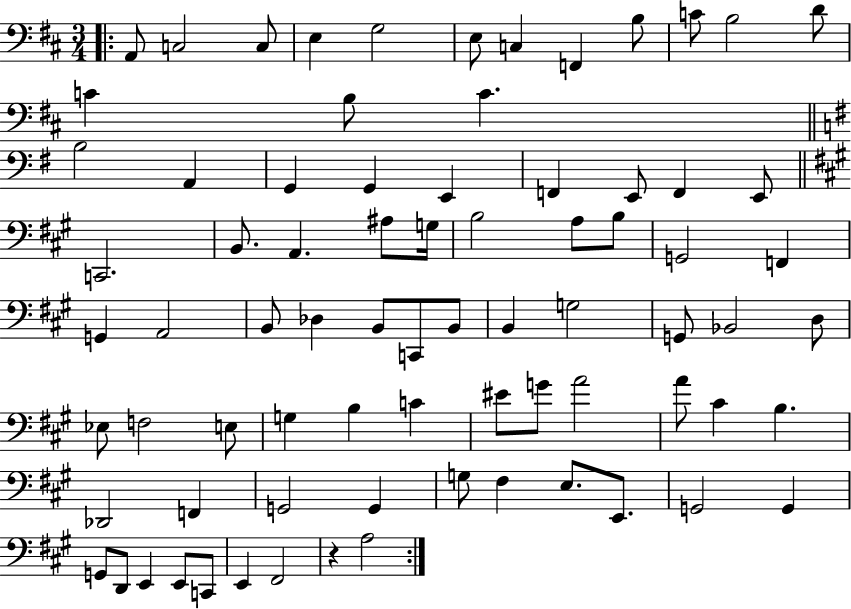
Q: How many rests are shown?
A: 1